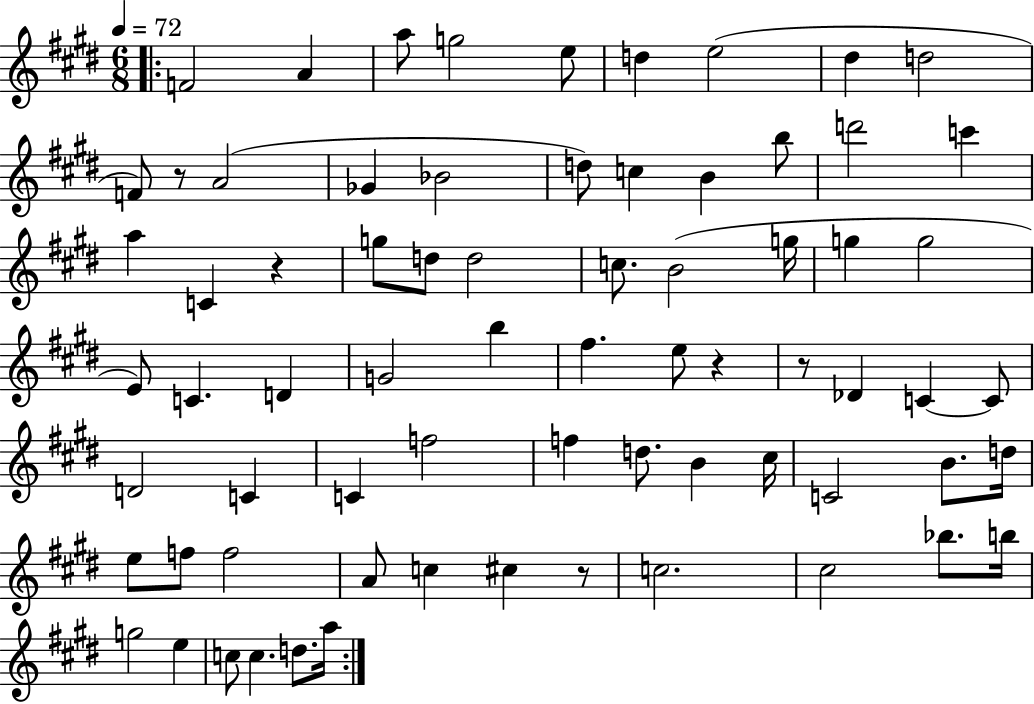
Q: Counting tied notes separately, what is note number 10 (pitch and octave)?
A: F4